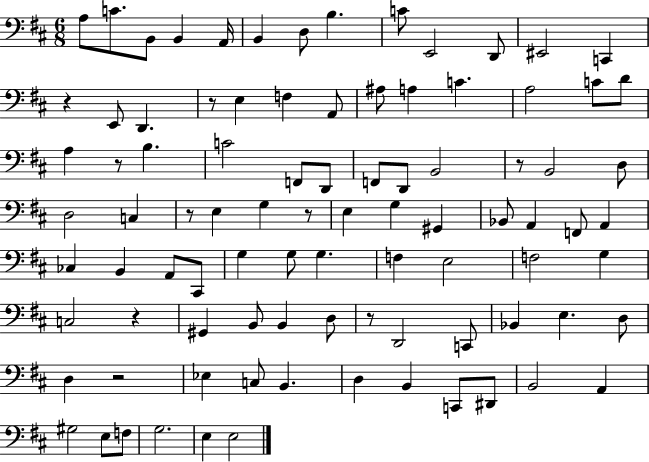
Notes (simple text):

A3/e C4/e. B2/e B2/q A2/s B2/q D3/e B3/q. C4/e E2/h D2/e E#2/h C2/q R/q E2/e D2/q. R/e E3/q F3/q A2/e A#3/e A3/q C4/q. A3/h C4/e D4/e A3/q R/e B3/q. C4/h F2/e D2/e F2/e D2/e B2/h R/e B2/h D3/e D3/h C3/q R/e E3/q G3/q R/e E3/q G3/q G#2/q Bb2/e A2/q F2/e A2/q Cb3/q B2/q A2/e C#2/e G3/q G3/e G3/q. F3/q E3/h F3/h G3/q C3/h R/q G#2/q B2/e B2/q D3/e R/e D2/h C2/e Bb2/q E3/q. D3/e D3/q R/h Eb3/q C3/e B2/q. D3/q B2/q C2/e D#2/e B2/h A2/q G#3/h E3/e F3/e G3/h. E3/q E3/h